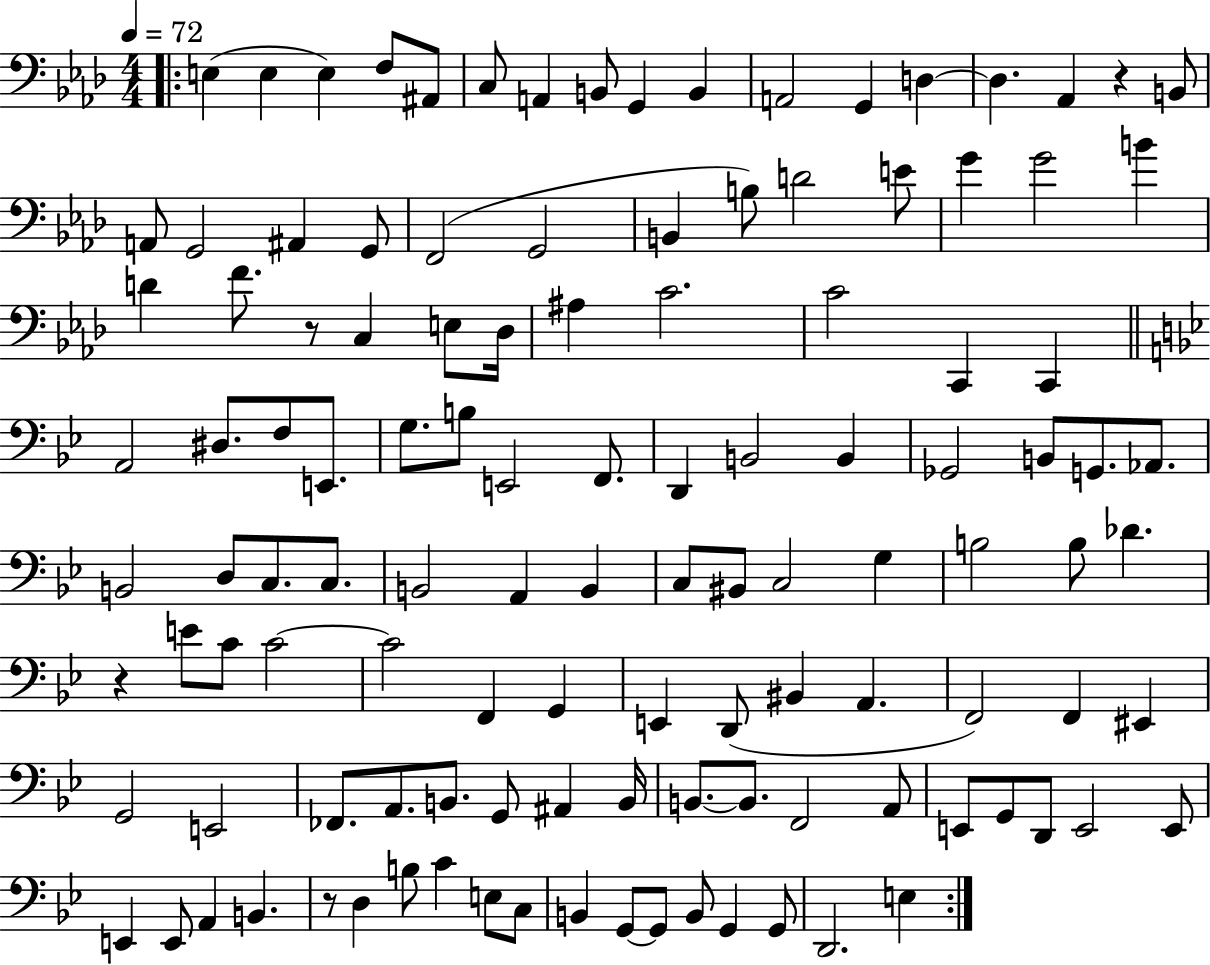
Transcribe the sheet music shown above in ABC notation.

X:1
T:
M:4/4
L:1/8
Q:1/4=72
K:Ab clef=bass
|: (=E,2 =E,2 =E,2) F, ^A,, | C, =A,,2 =B,, G,,2 =B,,2 | =A,,4 G,,2 =D,2- | =D,3 A,,2 z2 =B,, |
=A,, G,,4 ^A,,2 G,, | (F,,4 G,,4 | =B,,2 =B,) =D4 =E | G2 G4 =B2 |
=D2 F3/2 z C,2 =E, _D,/2 | ^A,2 C6 | C4 C,,2 C,,2 ||
K:Gm clef=bass
A,,4 ^D,3/2 F, =E,,3/2 | G,3/2 =B, =E,,4 F,,3/2 | D,,2 =B,,4 =B,,2 | _G,,4 =B,, =G,,3/2 _A,,3/2 |
=B,,4 D, C,3/2 C,3/2 | =B,,4 A,,2 =B,,2 | C, ^B,, C,4 G,2 | =B,4 =B, _D3 |
z2 =E C C4- | C4 F,,2 G,,2 | =E,,2 (D,, ^B,,2 A,,3 | F,,4) F,,2 ^E,,2 |
G,,4 =E,,4 | _F,,3/2 A,,3/2 =B,,3/2 G,, ^A,,2 =B,,/2 | =B,,3/2- =B,,3/2 F,,4 A,, | =E,, G,, D,, =E,,4 =E,, |
=E,,2 =E,, A,,2 =B,,3 | z D,2 =B, C2 =E, C, | =B,,2 G,,- G,, =B,, G,,2 G,, | D,,6 =E,2 :|